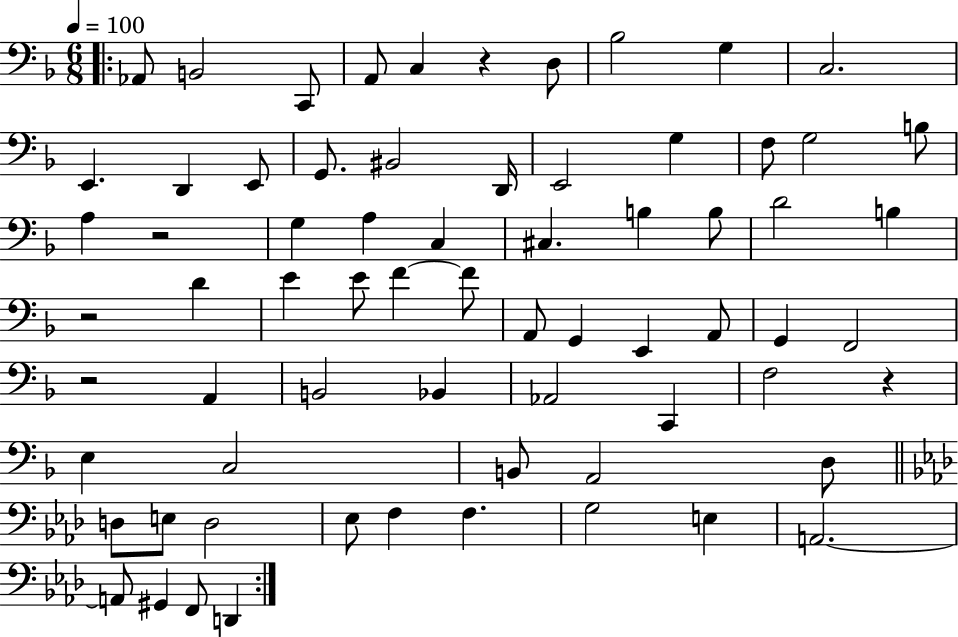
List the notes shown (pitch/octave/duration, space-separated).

Ab2/e B2/h C2/e A2/e C3/q R/q D3/e Bb3/h G3/q C3/h. E2/q. D2/q E2/e G2/e. B#2/h D2/s E2/h G3/q F3/e G3/h B3/e A3/q R/h G3/q A3/q C3/q C#3/q. B3/q B3/e D4/h B3/q R/h D4/q E4/q E4/e F4/q F4/e A2/e G2/q E2/q A2/e G2/q F2/h R/h A2/q B2/h Bb2/q Ab2/h C2/q F3/h R/q E3/q C3/h B2/e A2/h D3/e D3/e E3/e D3/h Eb3/e F3/q F3/q. G3/h E3/q A2/h. A2/e G#2/q F2/e D2/q